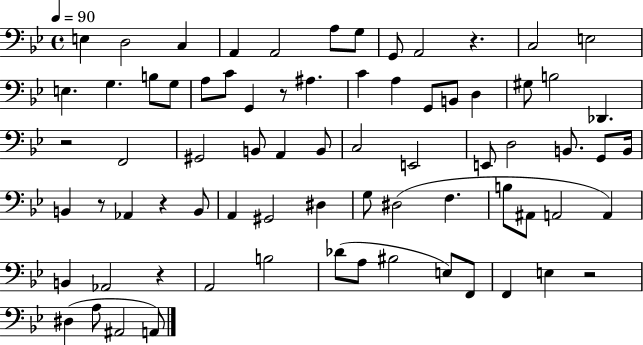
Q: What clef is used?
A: bass